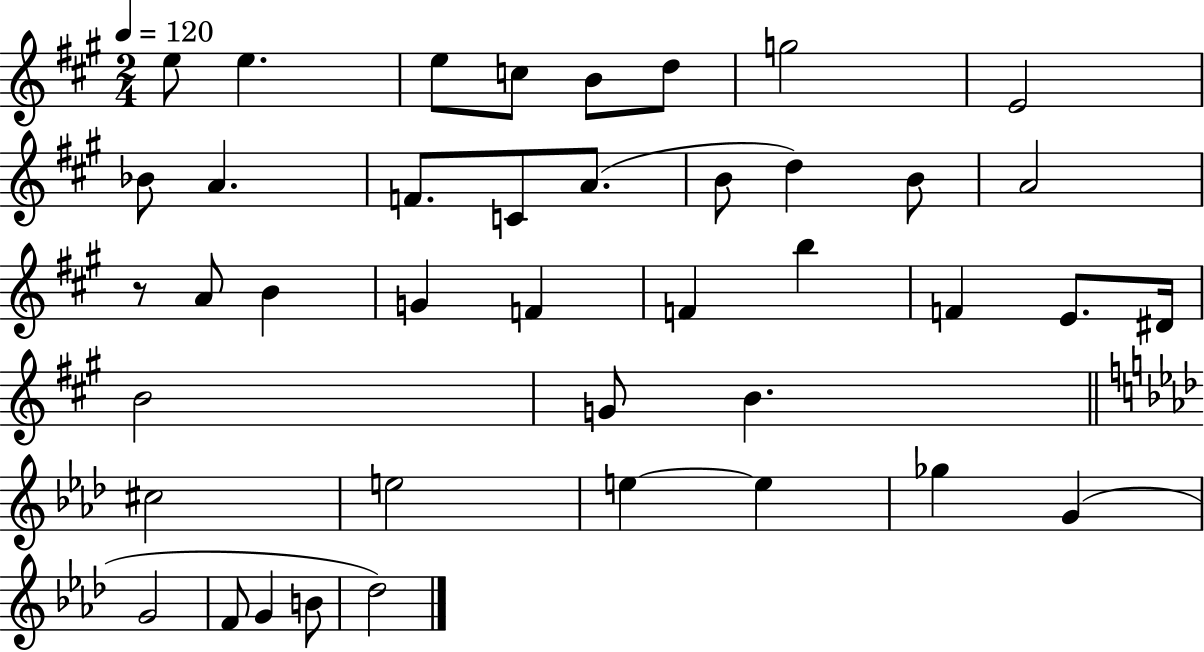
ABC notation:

X:1
T:
M:2/4
L:1/8
Q:1/4=120
K:A
e e3 | e =c B d | =g4 | E4 |
_B A3 | =F3/2 =C (A3/2 | B d2) B | A4 |
z A B2 | =G2 =F2 | =F2 b2 | =F2 E3/2 ^D/2 |
B4 | =G B3 ||
K:Fm
^c4 | =e4 | =e2- =e2 | _g2 (=G2 |
G4 | F G2 =B | d4) |]